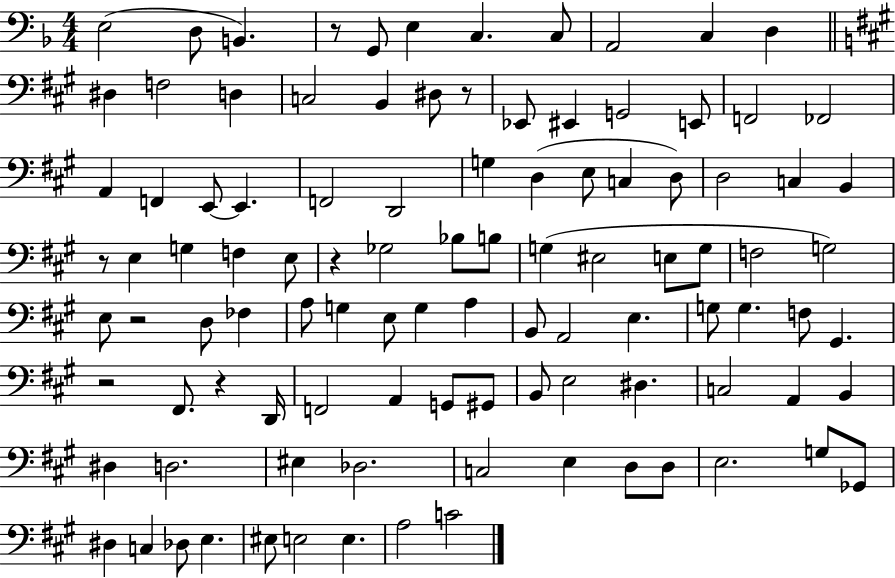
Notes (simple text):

E3/h D3/e B2/q. R/e G2/e E3/q C3/q. C3/e A2/h C3/q D3/q D#3/q F3/h D3/q C3/h B2/q D#3/e R/e Eb2/e E#2/q G2/h E2/e F2/h Fb2/h A2/q F2/q E2/e E2/q. F2/h D2/h G3/q D3/q E3/e C3/q D3/e D3/h C3/q B2/q R/e E3/q G3/q F3/q E3/e R/q Gb3/h Bb3/e B3/e G3/q E#3/h E3/e G3/e F3/h G3/h E3/e R/h D3/e Fb3/q A3/e G3/q E3/e G3/q A3/q B2/e A2/h E3/q. G3/e G3/q. F3/e G#2/q. R/h F#2/e. R/q D2/s F2/h A2/q G2/e G#2/e B2/e E3/h D#3/q. C3/h A2/q B2/q D#3/q D3/h. E#3/q Db3/h. C3/h E3/q D3/e D3/e E3/h. G3/e Gb2/e D#3/q C3/q Db3/e E3/q. E#3/e E3/h E3/q. A3/h C4/h